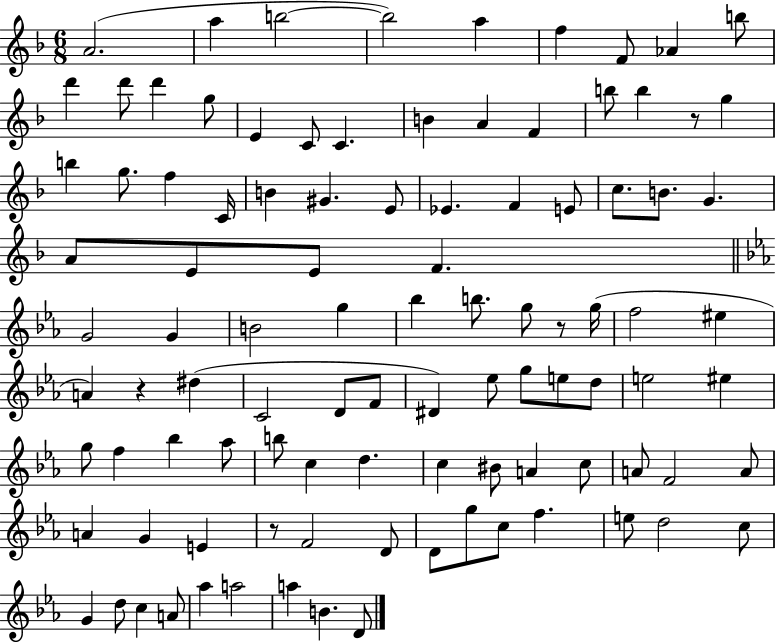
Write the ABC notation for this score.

X:1
T:
M:6/8
L:1/8
K:F
(A6 | a2 =b4- | =b4) a2 | f2 F _A2 =b |
d'2 d' d'2 g | E2 C C3 | =B2 A2 F2 | =b =b2 z g2 |
=b2 g3/2 f2 C/2 | =B2 ^G3 E | _E3 F2 =E | c3/2 =B3/2 G3 |
A E E F3 ||
K:Cm
G4 G2 | =B4 g2 | b2 =b3/2 g z (g/2 | f4 ^e2 |
=A2) z2 (^d2 | C4 D F | ^D2) e g =e =d | =e4 ^e2 |
g f2 b2 a | =b c2 d3 | c2 ^B =A2 c | =A F4 =A |
=A2 G2 =E2 | z F4 D | D g c f3 | =e d4 c |
G2 d c2 =A | a2 =a4 | =a2 =B3 D |]